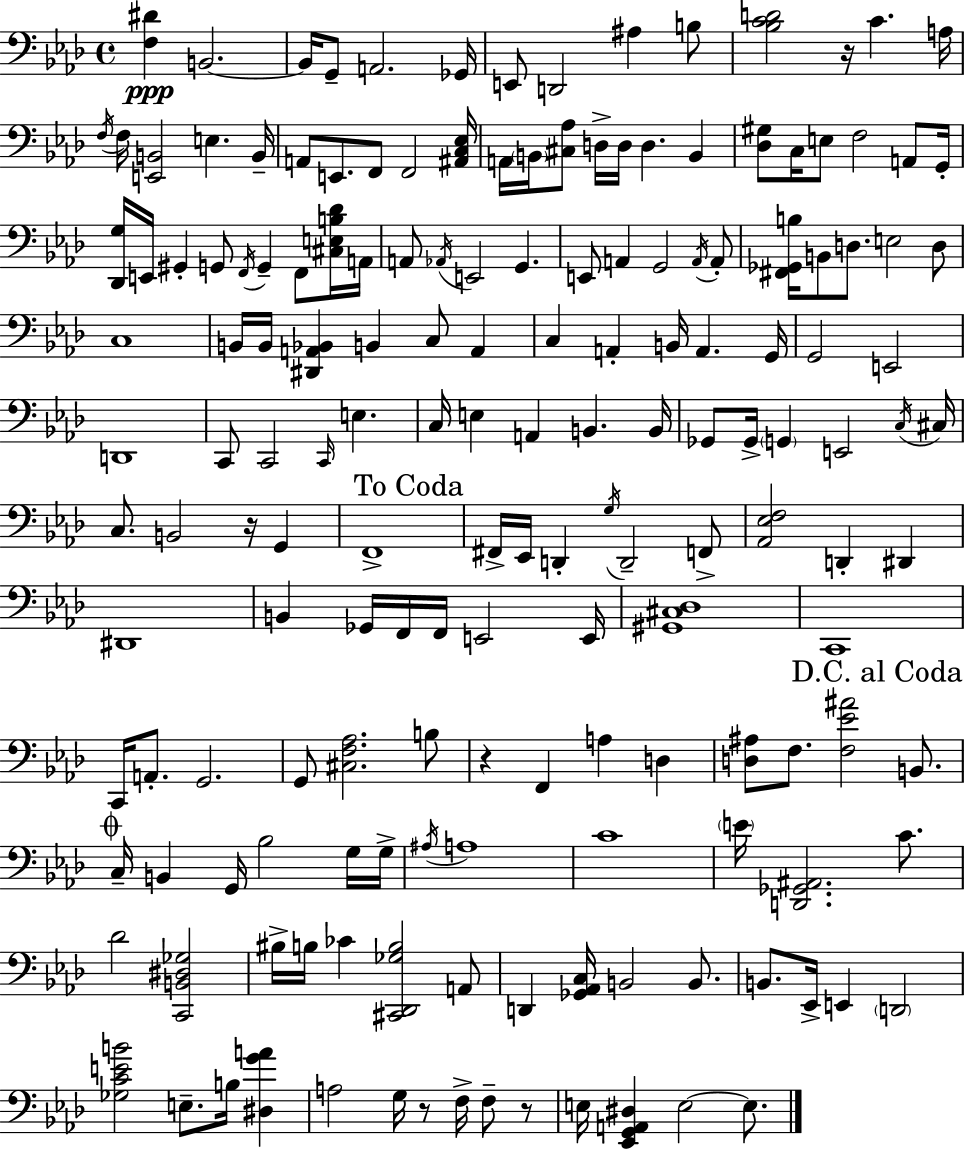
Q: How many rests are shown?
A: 5